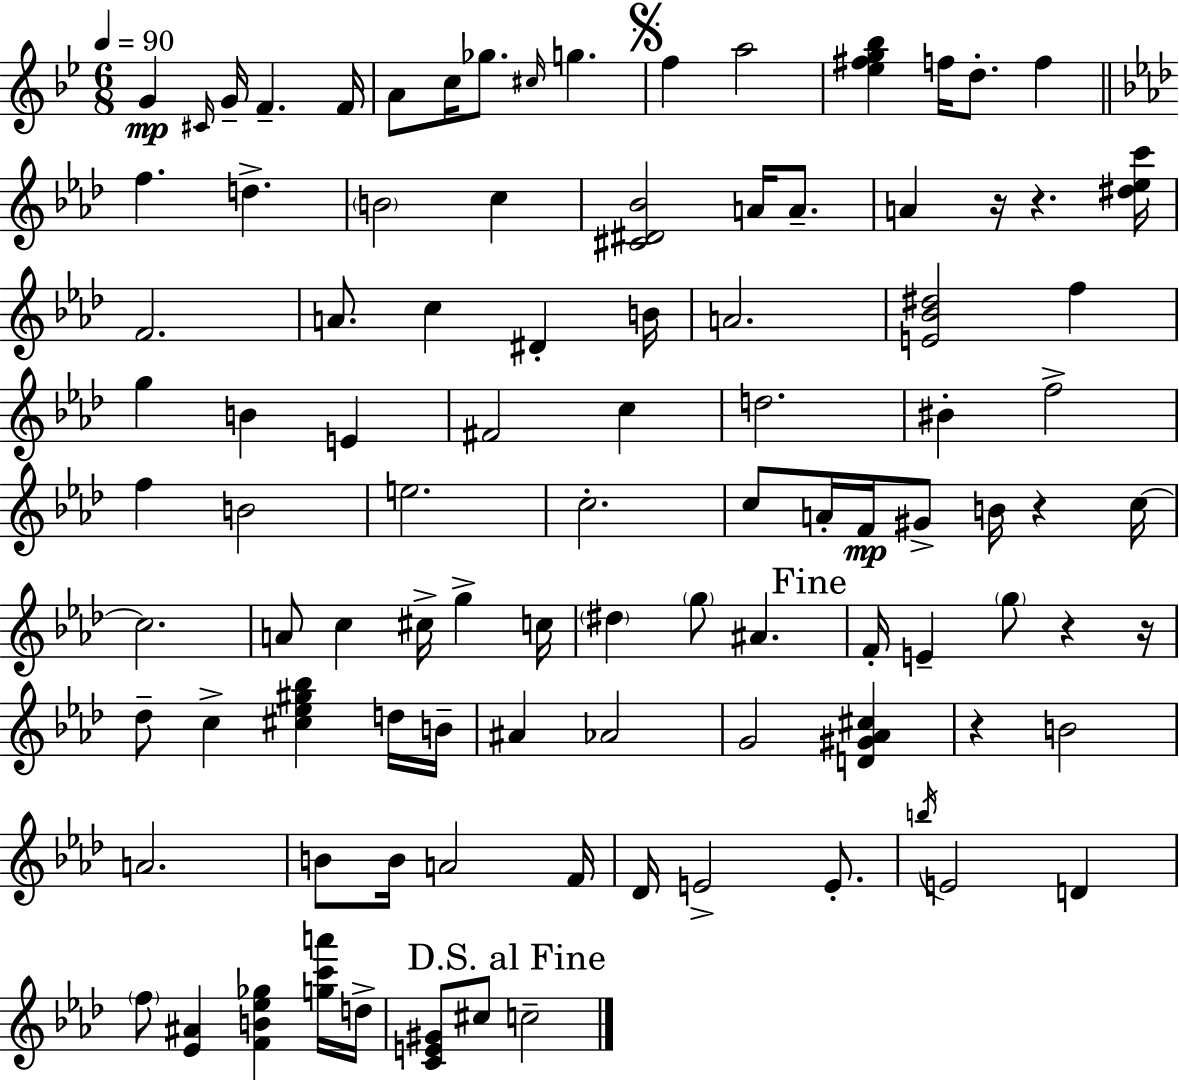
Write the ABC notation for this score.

X:1
T:
M:6/8
L:1/8
Q:1/4=90
K:Gm
!mp!G2 {^C/2} !tenuto!G/2 !tenuto!F3 F/2 | A c/2 _g3/2 {^c/2} =g3 !segno!| f2 a4 | [e^fgb]2 =f/2 .d3/2 =f2 ||
K:Fm
f3 !accent!=d3 | =B4 c2 | [^C^DB]4 =A/2 !tenuto!=A3/2 | =A2 z/2 z3 [^dec']/2 |
F6 | =A3/2 c2 .^D2 =B/2 | =A6 | [=EB^d]4 f2 |
g2 =B2 =E2 | ^F4 c2 | =d6 | .^B2 !accent!f4 |
f2 =B4 | =e6 | .c6 | c .=A/2 !mp!F/2 !accent!^G =B/2 z2 c/2- |
c6 | =A c2 !accent!^c/2 !accent!g2 =c/2 | ^d2 g ^A3 "^Fine"| .F/2 !tenuto!=E2 g z2 z/2 |
!tenuto!d !accent!c2 [^ce^gb]2 =d/2 !tenuto!=B/2 | ^A2 _A4 | G4 [=D^GA^c]2 | z2 =B4 |
=A6 | =B =B/2 =A4 F/2 | D/2 !accent!=E4 .=E3/2 | {/=b/2} =E4 =D2 |
f [E^A]2 [F=Be_g]2 [=gc'=a']/2 !accent!=d/2 | [C=E^G] ^c !tenuto!=c4 "^D.S. al Fine"|]